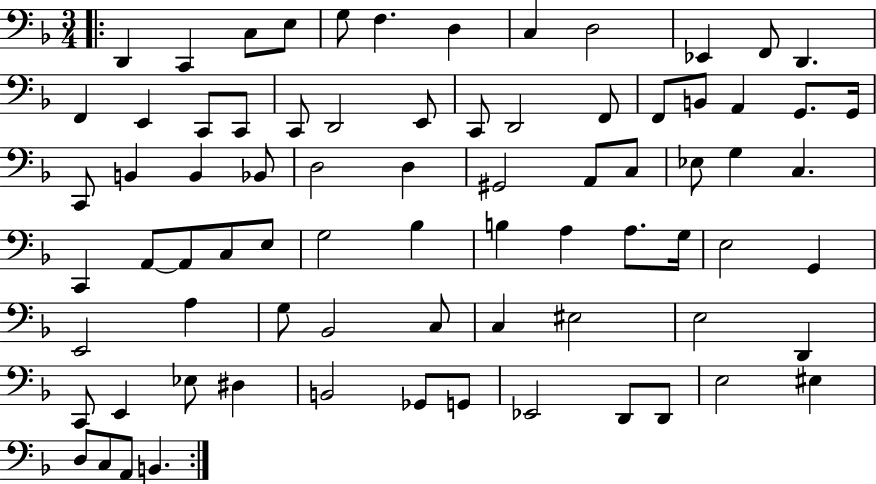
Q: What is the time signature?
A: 3/4